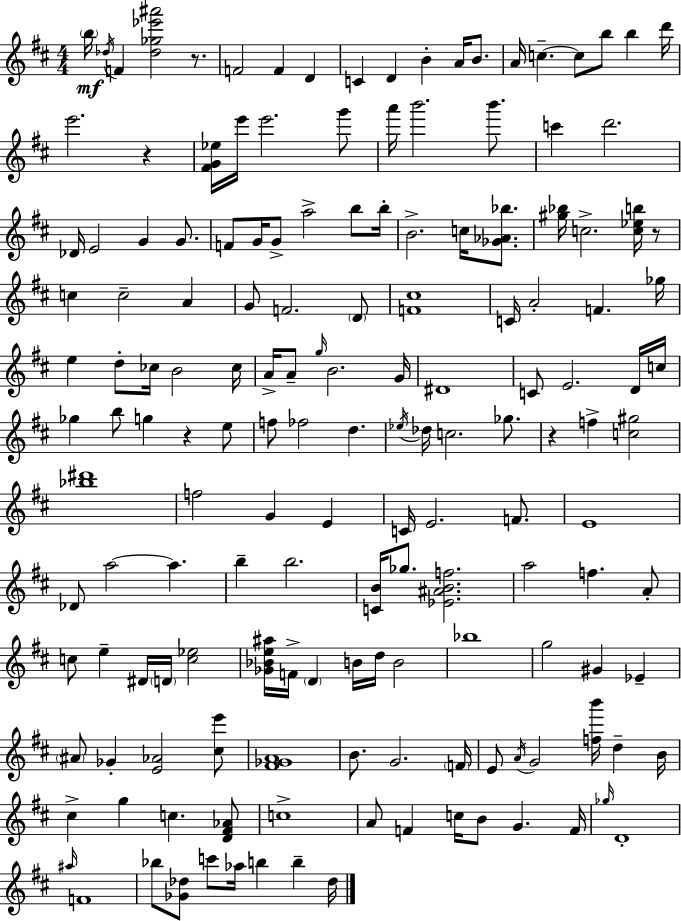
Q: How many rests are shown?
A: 5